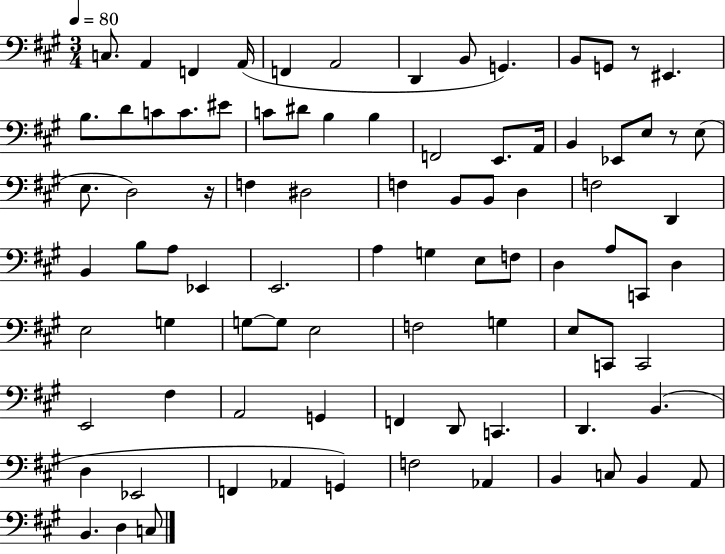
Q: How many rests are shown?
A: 3